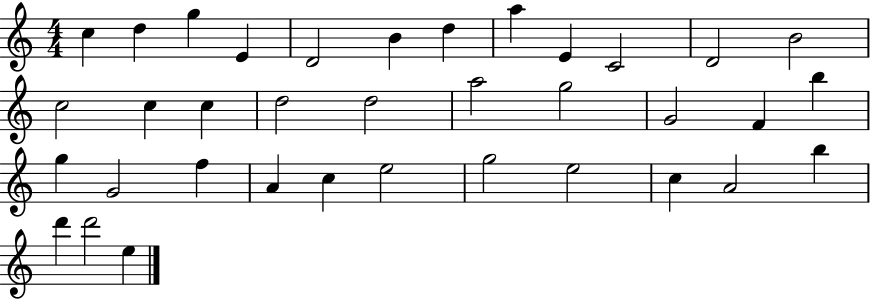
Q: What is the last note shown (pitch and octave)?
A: E5